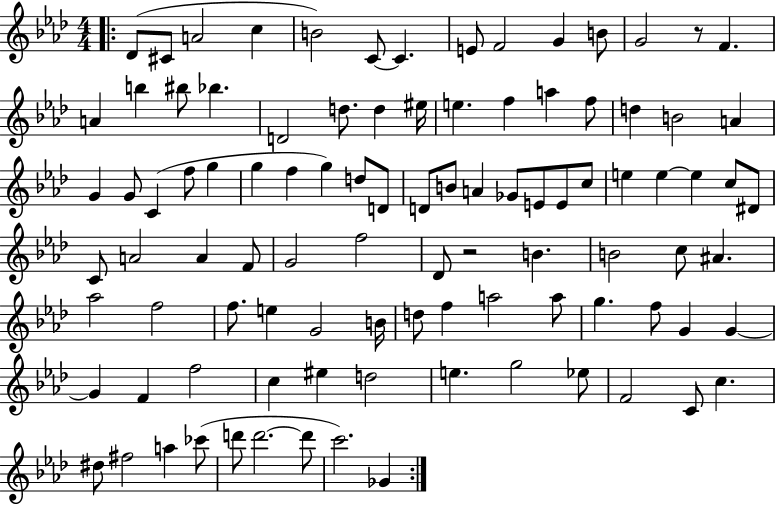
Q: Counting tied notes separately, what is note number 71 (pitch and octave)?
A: A5